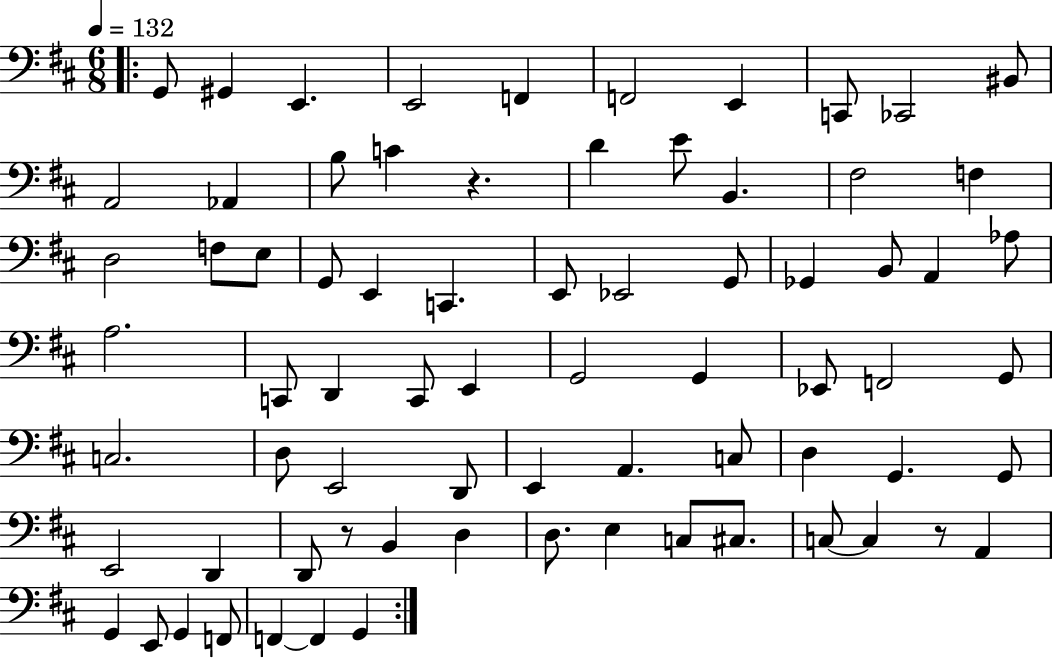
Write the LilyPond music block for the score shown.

{
  \clef bass
  \numericTimeSignature
  \time 6/8
  \key d \major
  \tempo 4 = 132
  \repeat volta 2 { \bar ".|:" g,8 gis,4 e,4. | e,2 f,4 | f,2 e,4 | c,8 ces,2 bis,8 | \break a,2 aes,4 | b8 c'4 r4. | d'4 e'8 b,4. | fis2 f4 | \break d2 f8 e8 | g,8 e,4 c,4. | e,8 ees,2 g,8 | ges,4 b,8 a,4 aes8 | \break a2. | c,8 d,4 c,8 e,4 | g,2 g,4 | ees,8 f,2 g,8 | \break c2. | d8 e,2 d,8 | e,4 a,4. c8 | d4 g,4. g,8 | \break e,2 d,4 | d,8 r8 b,4 d4 | d8. e4 c8 cis8. | c8~ c4 r8 a,4 | \break g,4 e,8 g,4 f,8 | f,4~ f,4 g,4 | }
}